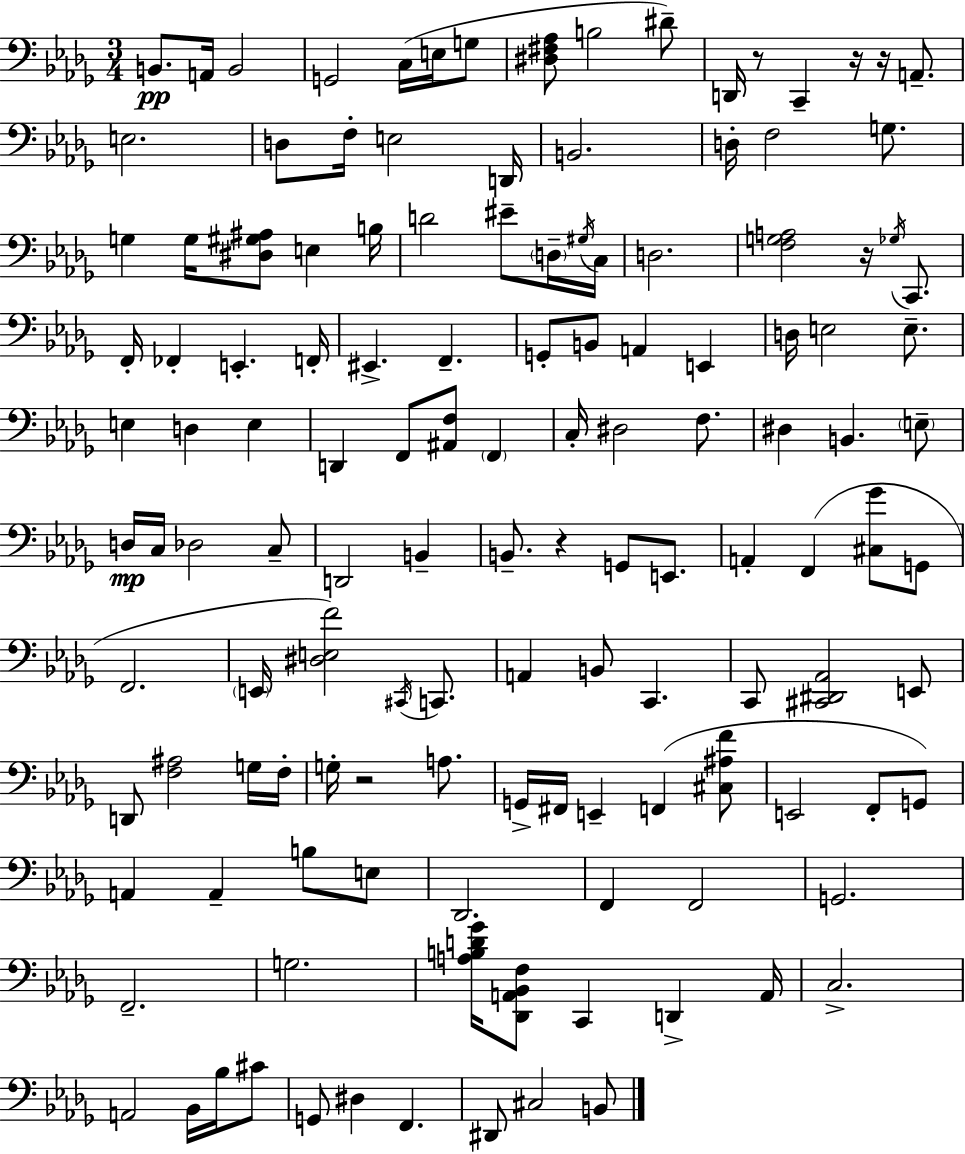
{
  \clef bass
  \numericTimeSignature
  \time 3/4
  \key bes \minor
  b,8.\pp a,16 b,2 | g,2 c16( e16 g8 | <dis fis aes>8 b2 dis'8--) | d,16 r8 c,4-- r16 r16 a,8.-- | \break e2. | d8 f16-. e2 d,16 | b,2. | d16-. f2 g8. | \break g4 g16 <dis gis ais>8 e4 b16 | d'2 eis'8-- \parenthesize d16-- \acciaccatura { gis16 } c16 | d2. | <f g a>2 r16 \acciaccatura { ges16 } c,8. | \break f,16-. fes,4-. e,4.-. f,16-. | eis,4.-> f,4.-- | g,8-. b,8 a,4 e,4 | d16 e2 e8.-- | \break e4 d4 e4 | d,4 f,8 <ais, f>8 \parenthesize f,4 | c16-. dis2 f8. | dis4 b,4. \parenthesize e8-- | \break d16\mp c16 des2 c8-- | d,2 b,4-- | b,8.-- r4 g,8 e,8. | a,4-. f,4( <cis ges'>8 g,8 | \break f,2. | \parenthesize e,16 <dis e f'>2) \acciaccatura { cis,16 } c,8. | a,4 b,8 c,4. | c,8 <cis, dis, aes,>2 e,8 | \break d,8 <f ais>2 g16 f16-. | g16-. r2 a8. | g,16-> fis,16 e,4-- f,4( <cis ais f'>8 | e,2 f,8-. g,8) | \break a,4 a,4-- b8 e8 | des,2. | f,4 f,2 | g,2. | \break f,2.-- | g2. | <a b d' ges'>16 <des, a, bes, f>8 c,4 d,4-> a,16 | c2.-> | \break a,2 bes,16 bes16 cis'8 | g,8 dis4 f,4. | dis,8 cis2 b,8 | \bar "|."
}